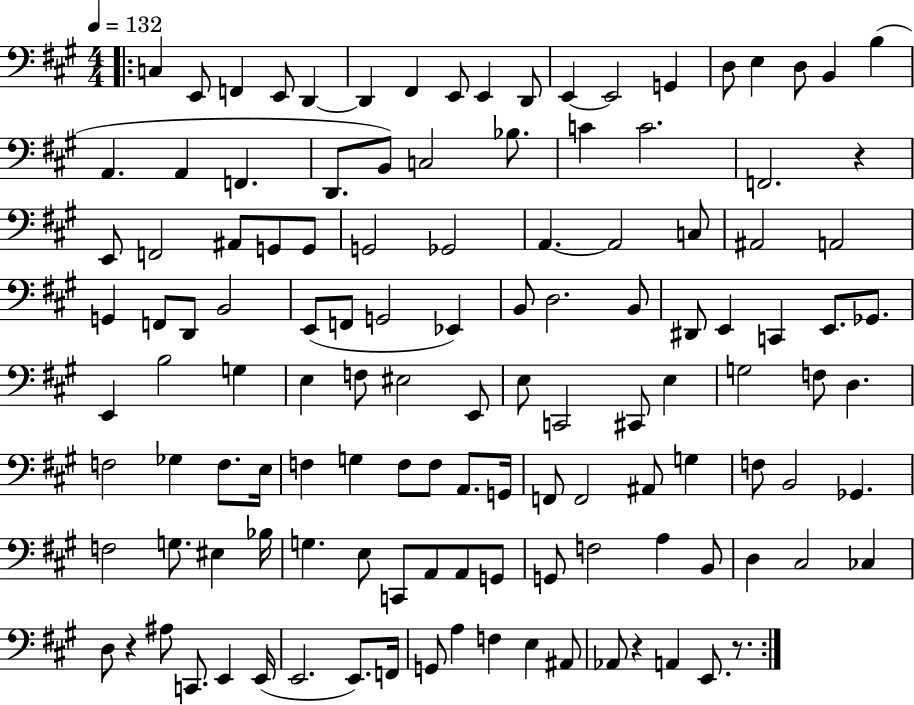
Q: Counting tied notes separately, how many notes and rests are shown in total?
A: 124